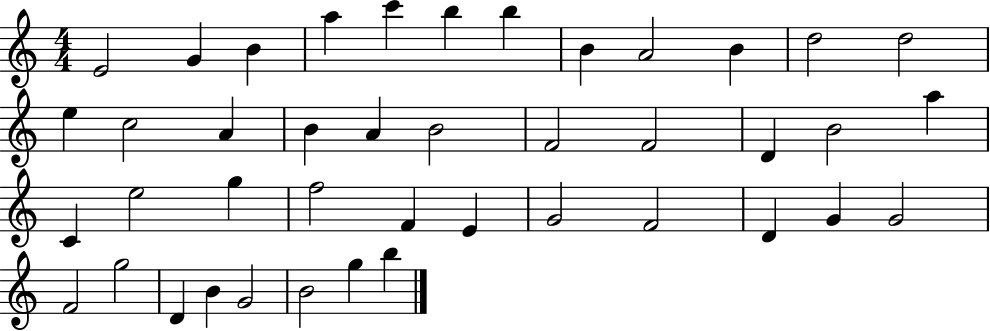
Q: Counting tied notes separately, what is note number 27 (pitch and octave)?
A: F5